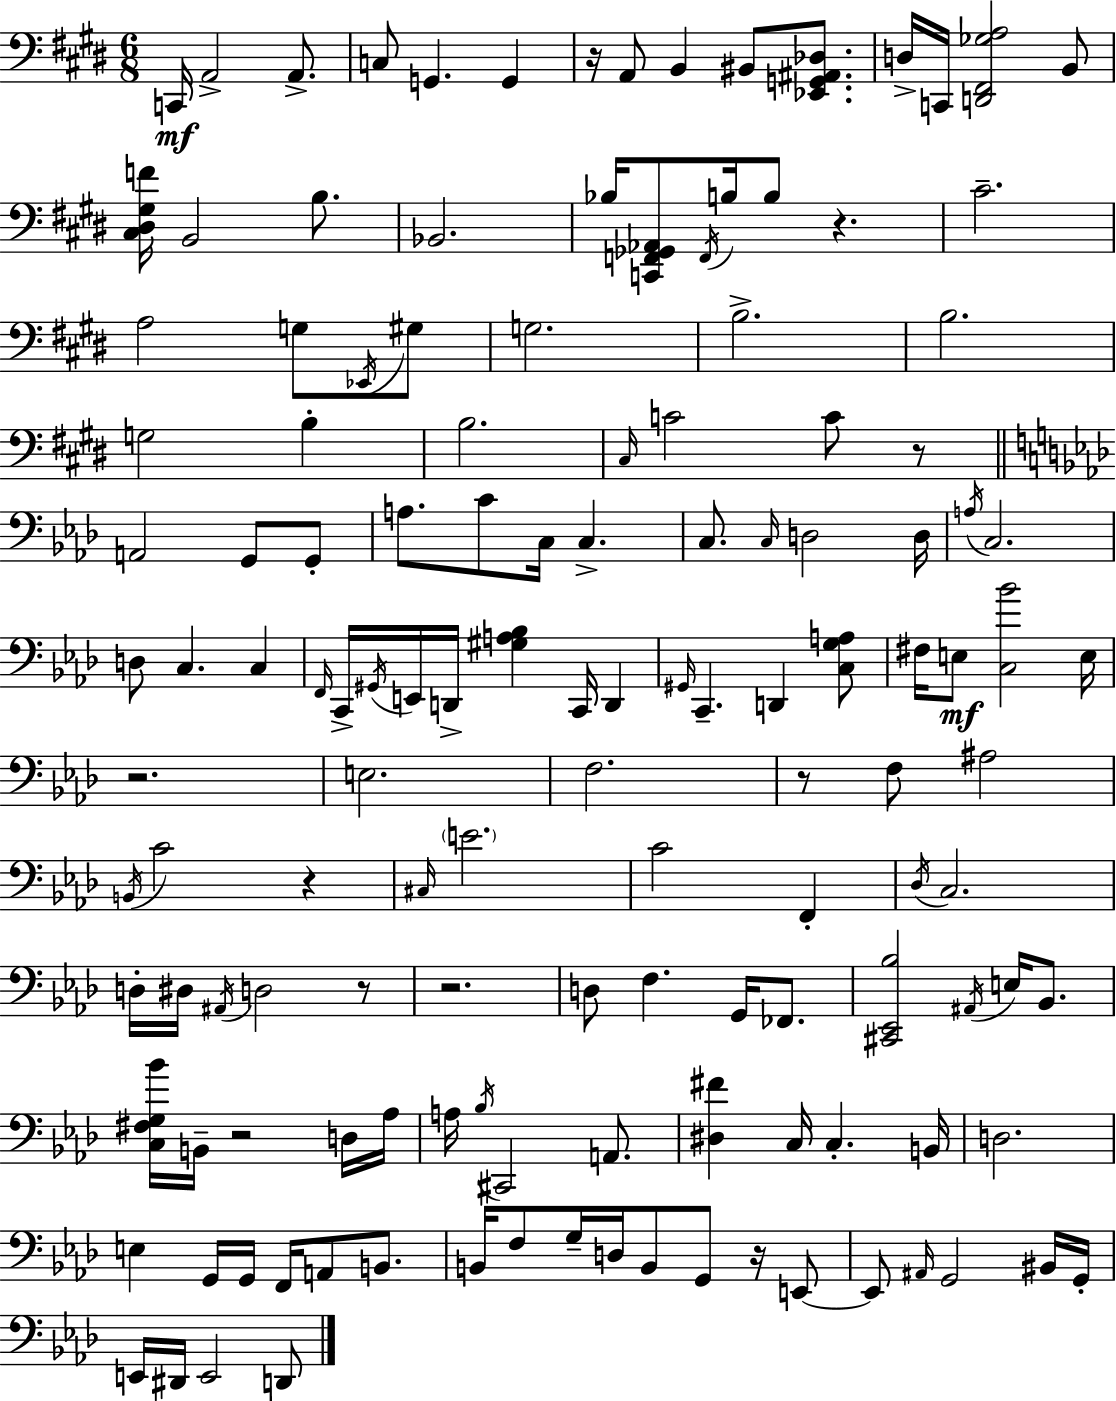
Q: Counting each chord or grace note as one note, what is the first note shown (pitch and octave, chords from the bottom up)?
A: C2